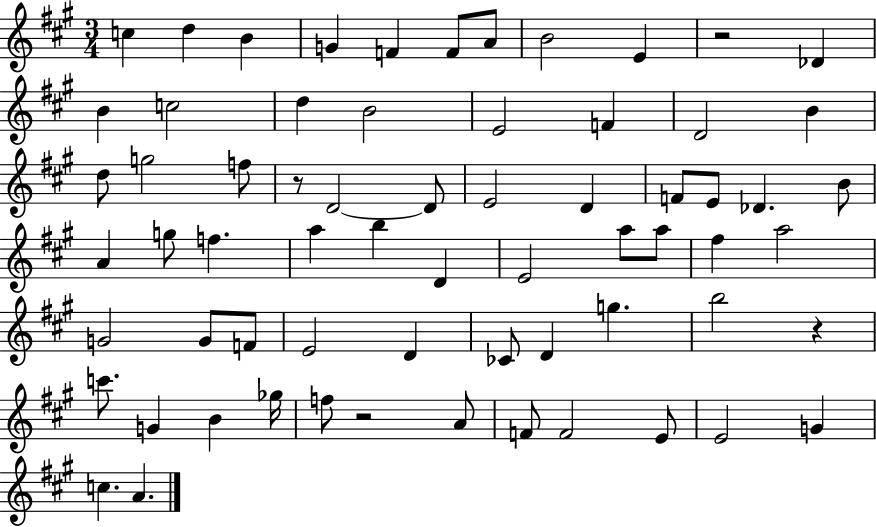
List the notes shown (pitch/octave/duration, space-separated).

C5/q D5/q B4/q G4/q F4/q F4/e A4/e B4/h E4/q R/h Db4/q B4/q C5/h D5/q B4/h E4/h F4/q D4/h B4/q D5/e G5/h F5/e R/e D4/h D4/e E4/h D4/q F4/e E4/e Db4/q. B4/e A4/q G5/e F5/q. A5/q B5/q D4/q E4/h A5/e A5/e F#5/q A5/h G4/h G4/e F4/e E4/h D4/q Cb4/e D4/q G5/q. B5/h R/q C6/e. G4/q B4/q Gb5/s F5/e R/h A4/e F4/e F4/h E4/e E4/h G4/q C5/q. A4/q.